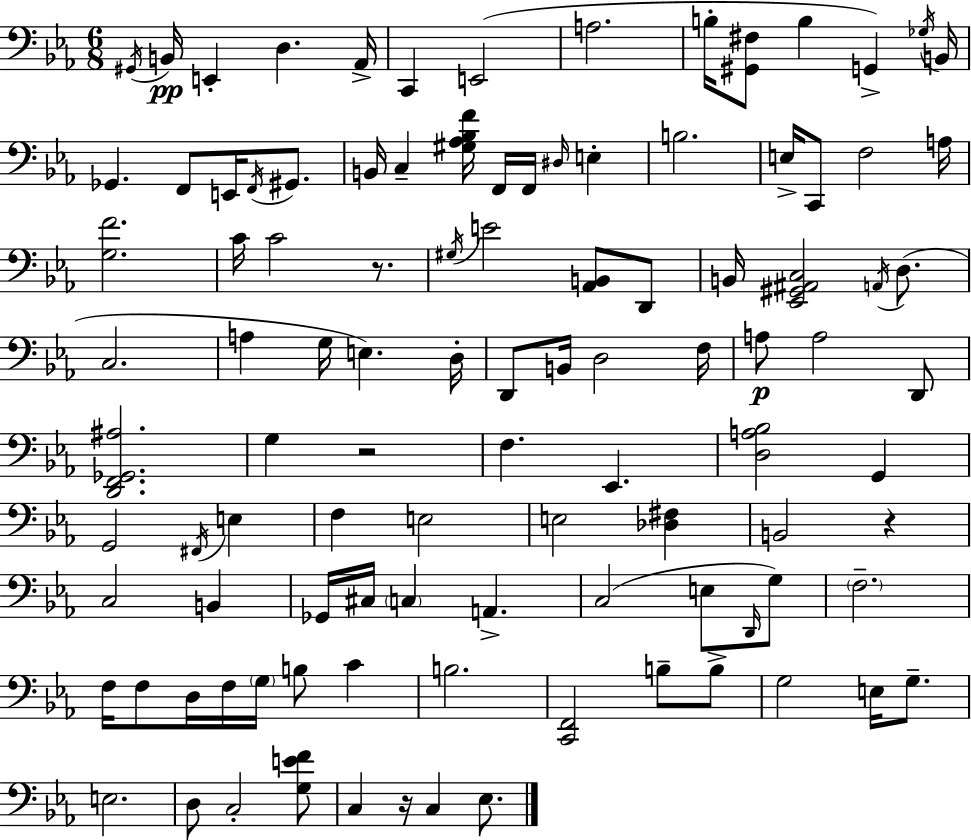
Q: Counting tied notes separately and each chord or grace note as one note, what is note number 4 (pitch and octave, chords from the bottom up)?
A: D3